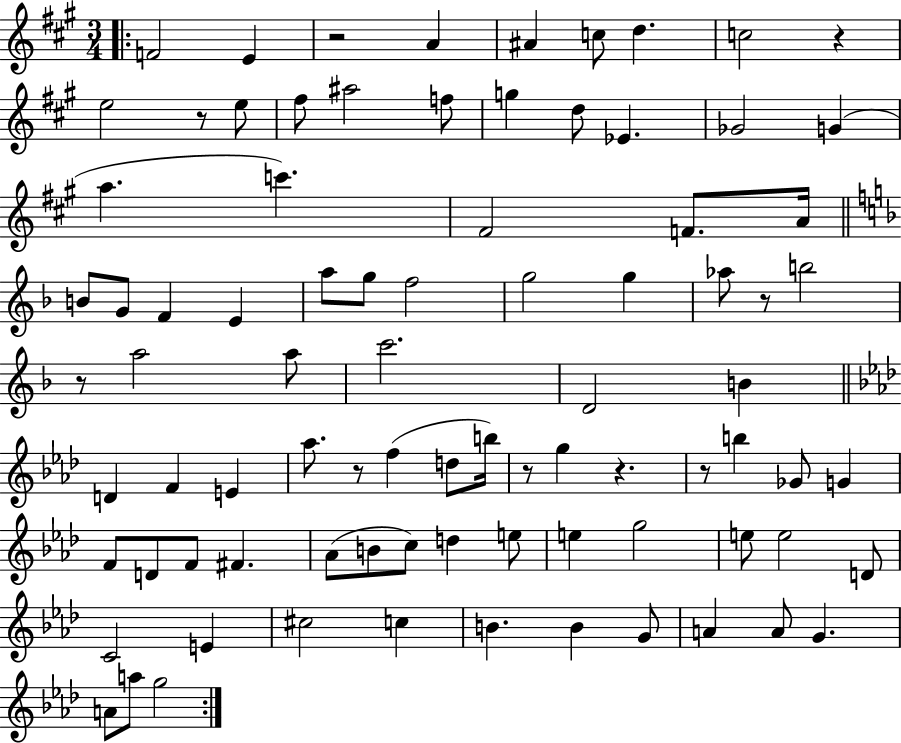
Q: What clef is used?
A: treble